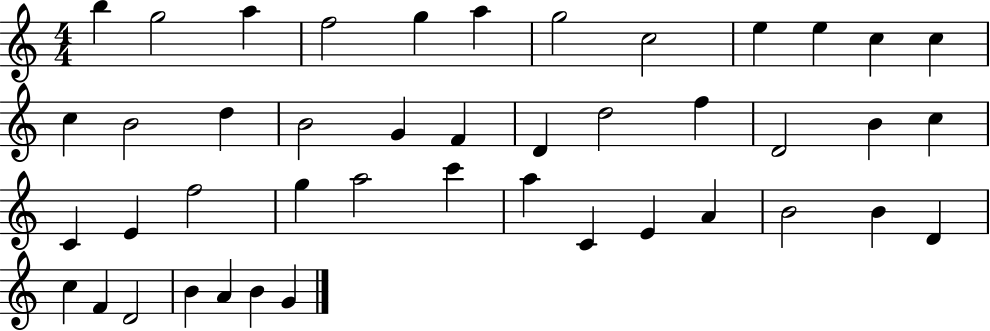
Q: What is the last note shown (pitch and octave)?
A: G4